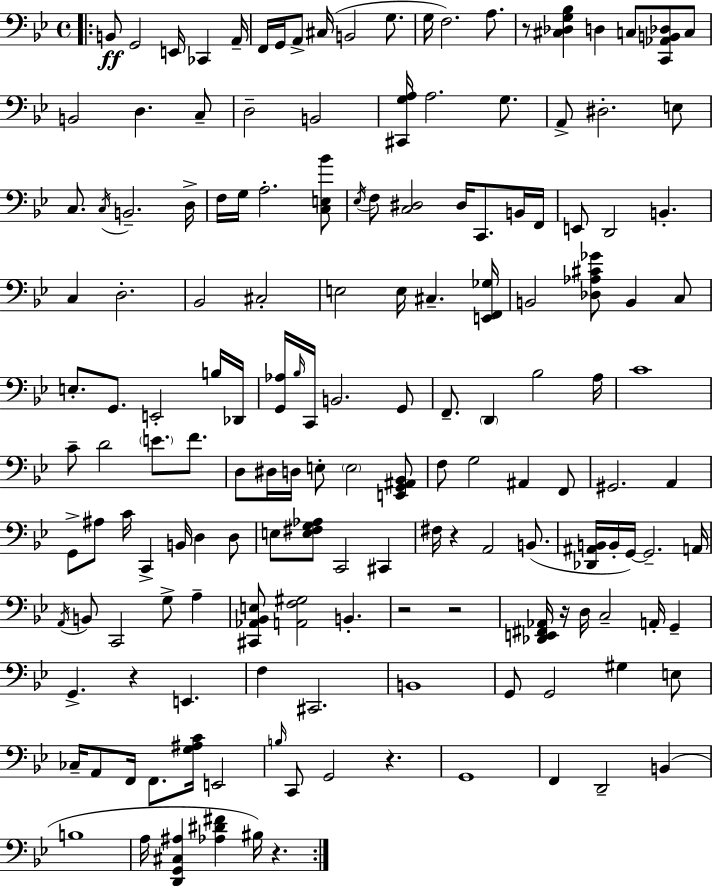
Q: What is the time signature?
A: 4/4